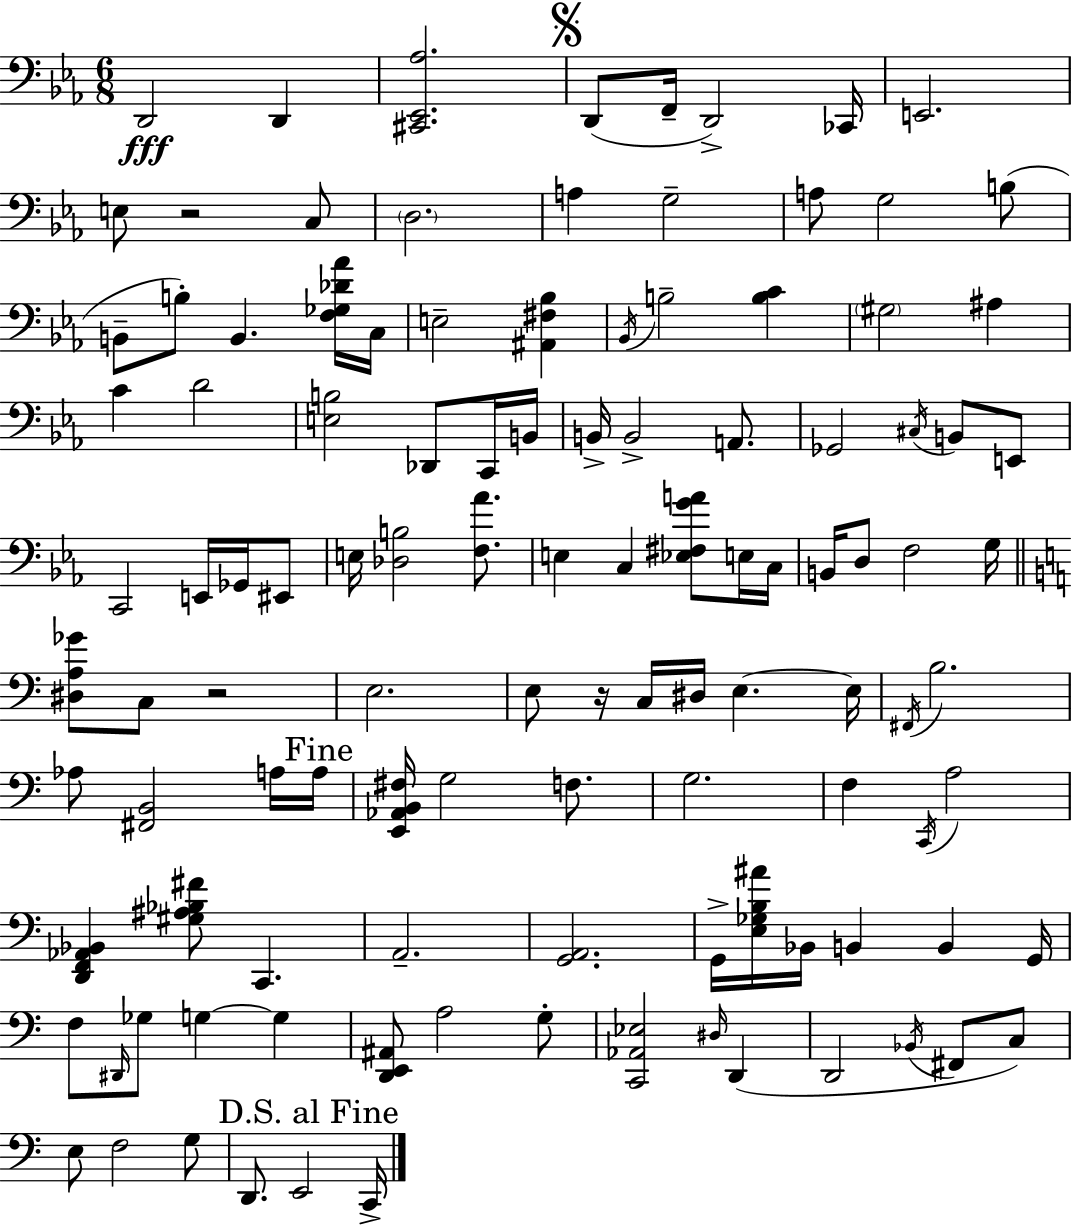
X:1
T:
M:6/8
L:1/8
K:Eb clef=bass
!fff!D,,4 D,,2 | [^C,,E,,A,]6 !segno!| (D,, !tenuto!F,,/2 !accent!D,,4) _C,,/2 | =E,,6 |
=E, z4 C, | D,6 | =A,2 !tenuto!G,4 | =A, G,4 (=B, |
!tenuto!=B,, .=B,) =B,,3 [F,_G,_DA]/2 C,/2 | !tenuto!=E,4 [^A,,^F,B,]2 | {/B,,/2} !tenuto!=B,4 [=B,C]2 | ^G,4 ^A,2 |
C2 D4 | [=E,=B,]4 _D,, C,,/2 =B,,/2 | !accent!=B,,/2 !accent!=B,,4 =A,,3/2 | _G,,4 {/^C,/2} =B,, =E,, |
C,,4 =E,,/2 _G,,/2 ^E,, | =E,/2 [_D,=B,]4 [F,A]3/2 | =E,2 C,2 [_E,^F,G=A] =E,/2 C,/2 | =B,,/2 D, F,4 G,/2 ||
K:C clef=bass
[^D,A,_G] C, z4 | E,6 | E, z/2 C,/2 ^D,/2 E,3- E,/2 | {/^F,,/2} B,6 |
_A, [^F,,B,,]4 =A,/2 =A,/2 "^Fine"| [E,,_A,,B,,^F,]/2 G,4 =F,3/2 | G,6 | F,2 {/C,,/2} A,4 |
[D,,F,,_A,,_B,,]2 [^G,^A,_B,^F] C,,3 | !tenuto!A,,6 | [G,,A,,]6 | !accent!G,,/2 [E,_G,B,^A]/2 _B,,/2 =B,,2 =B,,2 =G,,/2 |
F, {^D,,/2} _G, =G,2- =G,2 | [D,,E,,^A,,] =A,4 .G, | [C,,_A,,_E,]4 {^D,/2} (=D,,2 | D,,4 {/_B,,/2} ^F,, C,) |
E, F,4 G, | D,,3/2 E,,4 !accent!C,,/2 "^D.S. al Fine"|]